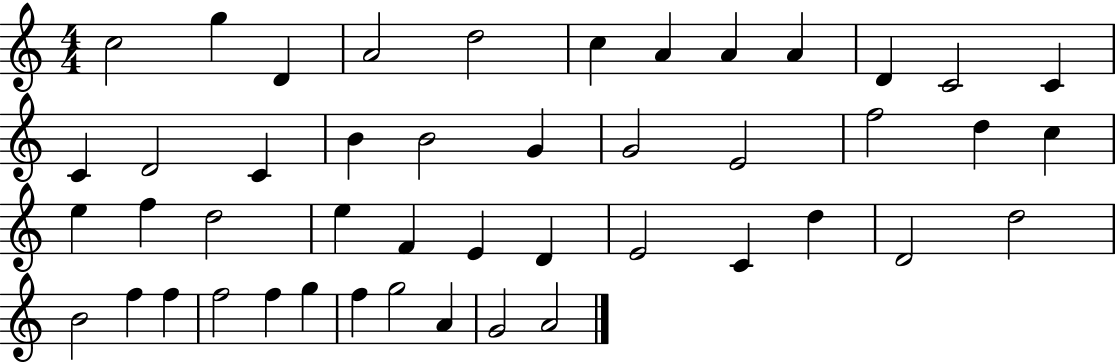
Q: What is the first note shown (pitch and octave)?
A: C5